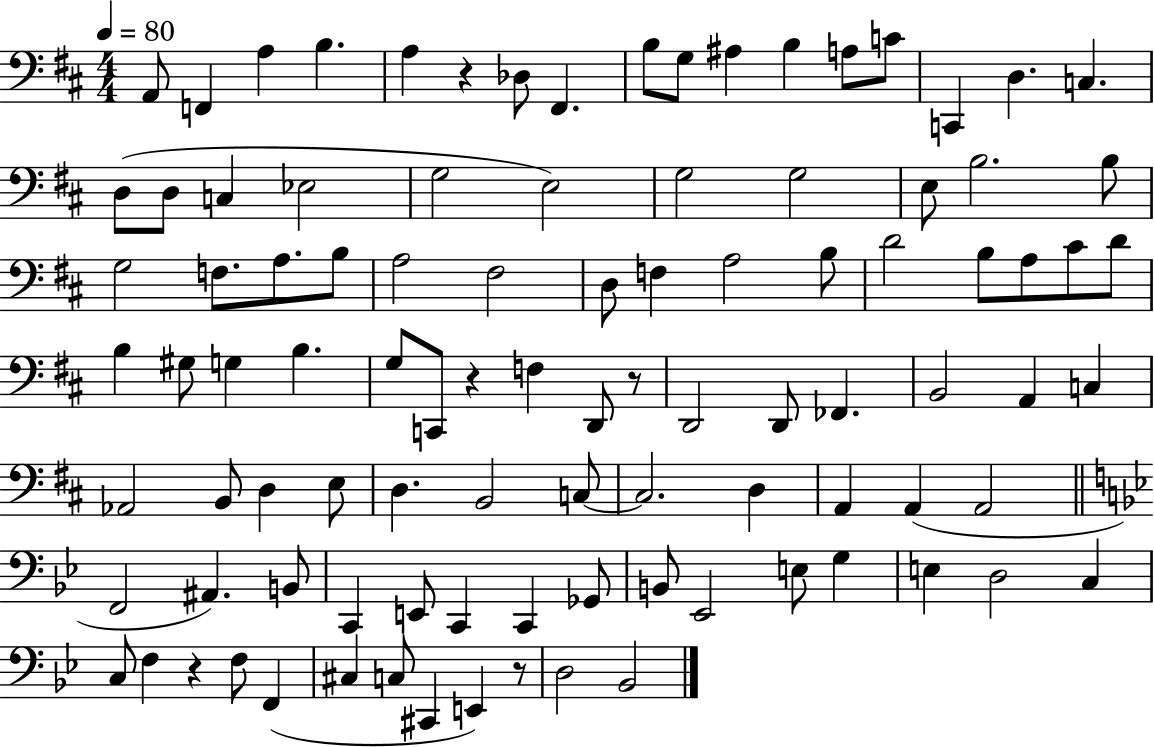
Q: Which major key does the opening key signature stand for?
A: D major